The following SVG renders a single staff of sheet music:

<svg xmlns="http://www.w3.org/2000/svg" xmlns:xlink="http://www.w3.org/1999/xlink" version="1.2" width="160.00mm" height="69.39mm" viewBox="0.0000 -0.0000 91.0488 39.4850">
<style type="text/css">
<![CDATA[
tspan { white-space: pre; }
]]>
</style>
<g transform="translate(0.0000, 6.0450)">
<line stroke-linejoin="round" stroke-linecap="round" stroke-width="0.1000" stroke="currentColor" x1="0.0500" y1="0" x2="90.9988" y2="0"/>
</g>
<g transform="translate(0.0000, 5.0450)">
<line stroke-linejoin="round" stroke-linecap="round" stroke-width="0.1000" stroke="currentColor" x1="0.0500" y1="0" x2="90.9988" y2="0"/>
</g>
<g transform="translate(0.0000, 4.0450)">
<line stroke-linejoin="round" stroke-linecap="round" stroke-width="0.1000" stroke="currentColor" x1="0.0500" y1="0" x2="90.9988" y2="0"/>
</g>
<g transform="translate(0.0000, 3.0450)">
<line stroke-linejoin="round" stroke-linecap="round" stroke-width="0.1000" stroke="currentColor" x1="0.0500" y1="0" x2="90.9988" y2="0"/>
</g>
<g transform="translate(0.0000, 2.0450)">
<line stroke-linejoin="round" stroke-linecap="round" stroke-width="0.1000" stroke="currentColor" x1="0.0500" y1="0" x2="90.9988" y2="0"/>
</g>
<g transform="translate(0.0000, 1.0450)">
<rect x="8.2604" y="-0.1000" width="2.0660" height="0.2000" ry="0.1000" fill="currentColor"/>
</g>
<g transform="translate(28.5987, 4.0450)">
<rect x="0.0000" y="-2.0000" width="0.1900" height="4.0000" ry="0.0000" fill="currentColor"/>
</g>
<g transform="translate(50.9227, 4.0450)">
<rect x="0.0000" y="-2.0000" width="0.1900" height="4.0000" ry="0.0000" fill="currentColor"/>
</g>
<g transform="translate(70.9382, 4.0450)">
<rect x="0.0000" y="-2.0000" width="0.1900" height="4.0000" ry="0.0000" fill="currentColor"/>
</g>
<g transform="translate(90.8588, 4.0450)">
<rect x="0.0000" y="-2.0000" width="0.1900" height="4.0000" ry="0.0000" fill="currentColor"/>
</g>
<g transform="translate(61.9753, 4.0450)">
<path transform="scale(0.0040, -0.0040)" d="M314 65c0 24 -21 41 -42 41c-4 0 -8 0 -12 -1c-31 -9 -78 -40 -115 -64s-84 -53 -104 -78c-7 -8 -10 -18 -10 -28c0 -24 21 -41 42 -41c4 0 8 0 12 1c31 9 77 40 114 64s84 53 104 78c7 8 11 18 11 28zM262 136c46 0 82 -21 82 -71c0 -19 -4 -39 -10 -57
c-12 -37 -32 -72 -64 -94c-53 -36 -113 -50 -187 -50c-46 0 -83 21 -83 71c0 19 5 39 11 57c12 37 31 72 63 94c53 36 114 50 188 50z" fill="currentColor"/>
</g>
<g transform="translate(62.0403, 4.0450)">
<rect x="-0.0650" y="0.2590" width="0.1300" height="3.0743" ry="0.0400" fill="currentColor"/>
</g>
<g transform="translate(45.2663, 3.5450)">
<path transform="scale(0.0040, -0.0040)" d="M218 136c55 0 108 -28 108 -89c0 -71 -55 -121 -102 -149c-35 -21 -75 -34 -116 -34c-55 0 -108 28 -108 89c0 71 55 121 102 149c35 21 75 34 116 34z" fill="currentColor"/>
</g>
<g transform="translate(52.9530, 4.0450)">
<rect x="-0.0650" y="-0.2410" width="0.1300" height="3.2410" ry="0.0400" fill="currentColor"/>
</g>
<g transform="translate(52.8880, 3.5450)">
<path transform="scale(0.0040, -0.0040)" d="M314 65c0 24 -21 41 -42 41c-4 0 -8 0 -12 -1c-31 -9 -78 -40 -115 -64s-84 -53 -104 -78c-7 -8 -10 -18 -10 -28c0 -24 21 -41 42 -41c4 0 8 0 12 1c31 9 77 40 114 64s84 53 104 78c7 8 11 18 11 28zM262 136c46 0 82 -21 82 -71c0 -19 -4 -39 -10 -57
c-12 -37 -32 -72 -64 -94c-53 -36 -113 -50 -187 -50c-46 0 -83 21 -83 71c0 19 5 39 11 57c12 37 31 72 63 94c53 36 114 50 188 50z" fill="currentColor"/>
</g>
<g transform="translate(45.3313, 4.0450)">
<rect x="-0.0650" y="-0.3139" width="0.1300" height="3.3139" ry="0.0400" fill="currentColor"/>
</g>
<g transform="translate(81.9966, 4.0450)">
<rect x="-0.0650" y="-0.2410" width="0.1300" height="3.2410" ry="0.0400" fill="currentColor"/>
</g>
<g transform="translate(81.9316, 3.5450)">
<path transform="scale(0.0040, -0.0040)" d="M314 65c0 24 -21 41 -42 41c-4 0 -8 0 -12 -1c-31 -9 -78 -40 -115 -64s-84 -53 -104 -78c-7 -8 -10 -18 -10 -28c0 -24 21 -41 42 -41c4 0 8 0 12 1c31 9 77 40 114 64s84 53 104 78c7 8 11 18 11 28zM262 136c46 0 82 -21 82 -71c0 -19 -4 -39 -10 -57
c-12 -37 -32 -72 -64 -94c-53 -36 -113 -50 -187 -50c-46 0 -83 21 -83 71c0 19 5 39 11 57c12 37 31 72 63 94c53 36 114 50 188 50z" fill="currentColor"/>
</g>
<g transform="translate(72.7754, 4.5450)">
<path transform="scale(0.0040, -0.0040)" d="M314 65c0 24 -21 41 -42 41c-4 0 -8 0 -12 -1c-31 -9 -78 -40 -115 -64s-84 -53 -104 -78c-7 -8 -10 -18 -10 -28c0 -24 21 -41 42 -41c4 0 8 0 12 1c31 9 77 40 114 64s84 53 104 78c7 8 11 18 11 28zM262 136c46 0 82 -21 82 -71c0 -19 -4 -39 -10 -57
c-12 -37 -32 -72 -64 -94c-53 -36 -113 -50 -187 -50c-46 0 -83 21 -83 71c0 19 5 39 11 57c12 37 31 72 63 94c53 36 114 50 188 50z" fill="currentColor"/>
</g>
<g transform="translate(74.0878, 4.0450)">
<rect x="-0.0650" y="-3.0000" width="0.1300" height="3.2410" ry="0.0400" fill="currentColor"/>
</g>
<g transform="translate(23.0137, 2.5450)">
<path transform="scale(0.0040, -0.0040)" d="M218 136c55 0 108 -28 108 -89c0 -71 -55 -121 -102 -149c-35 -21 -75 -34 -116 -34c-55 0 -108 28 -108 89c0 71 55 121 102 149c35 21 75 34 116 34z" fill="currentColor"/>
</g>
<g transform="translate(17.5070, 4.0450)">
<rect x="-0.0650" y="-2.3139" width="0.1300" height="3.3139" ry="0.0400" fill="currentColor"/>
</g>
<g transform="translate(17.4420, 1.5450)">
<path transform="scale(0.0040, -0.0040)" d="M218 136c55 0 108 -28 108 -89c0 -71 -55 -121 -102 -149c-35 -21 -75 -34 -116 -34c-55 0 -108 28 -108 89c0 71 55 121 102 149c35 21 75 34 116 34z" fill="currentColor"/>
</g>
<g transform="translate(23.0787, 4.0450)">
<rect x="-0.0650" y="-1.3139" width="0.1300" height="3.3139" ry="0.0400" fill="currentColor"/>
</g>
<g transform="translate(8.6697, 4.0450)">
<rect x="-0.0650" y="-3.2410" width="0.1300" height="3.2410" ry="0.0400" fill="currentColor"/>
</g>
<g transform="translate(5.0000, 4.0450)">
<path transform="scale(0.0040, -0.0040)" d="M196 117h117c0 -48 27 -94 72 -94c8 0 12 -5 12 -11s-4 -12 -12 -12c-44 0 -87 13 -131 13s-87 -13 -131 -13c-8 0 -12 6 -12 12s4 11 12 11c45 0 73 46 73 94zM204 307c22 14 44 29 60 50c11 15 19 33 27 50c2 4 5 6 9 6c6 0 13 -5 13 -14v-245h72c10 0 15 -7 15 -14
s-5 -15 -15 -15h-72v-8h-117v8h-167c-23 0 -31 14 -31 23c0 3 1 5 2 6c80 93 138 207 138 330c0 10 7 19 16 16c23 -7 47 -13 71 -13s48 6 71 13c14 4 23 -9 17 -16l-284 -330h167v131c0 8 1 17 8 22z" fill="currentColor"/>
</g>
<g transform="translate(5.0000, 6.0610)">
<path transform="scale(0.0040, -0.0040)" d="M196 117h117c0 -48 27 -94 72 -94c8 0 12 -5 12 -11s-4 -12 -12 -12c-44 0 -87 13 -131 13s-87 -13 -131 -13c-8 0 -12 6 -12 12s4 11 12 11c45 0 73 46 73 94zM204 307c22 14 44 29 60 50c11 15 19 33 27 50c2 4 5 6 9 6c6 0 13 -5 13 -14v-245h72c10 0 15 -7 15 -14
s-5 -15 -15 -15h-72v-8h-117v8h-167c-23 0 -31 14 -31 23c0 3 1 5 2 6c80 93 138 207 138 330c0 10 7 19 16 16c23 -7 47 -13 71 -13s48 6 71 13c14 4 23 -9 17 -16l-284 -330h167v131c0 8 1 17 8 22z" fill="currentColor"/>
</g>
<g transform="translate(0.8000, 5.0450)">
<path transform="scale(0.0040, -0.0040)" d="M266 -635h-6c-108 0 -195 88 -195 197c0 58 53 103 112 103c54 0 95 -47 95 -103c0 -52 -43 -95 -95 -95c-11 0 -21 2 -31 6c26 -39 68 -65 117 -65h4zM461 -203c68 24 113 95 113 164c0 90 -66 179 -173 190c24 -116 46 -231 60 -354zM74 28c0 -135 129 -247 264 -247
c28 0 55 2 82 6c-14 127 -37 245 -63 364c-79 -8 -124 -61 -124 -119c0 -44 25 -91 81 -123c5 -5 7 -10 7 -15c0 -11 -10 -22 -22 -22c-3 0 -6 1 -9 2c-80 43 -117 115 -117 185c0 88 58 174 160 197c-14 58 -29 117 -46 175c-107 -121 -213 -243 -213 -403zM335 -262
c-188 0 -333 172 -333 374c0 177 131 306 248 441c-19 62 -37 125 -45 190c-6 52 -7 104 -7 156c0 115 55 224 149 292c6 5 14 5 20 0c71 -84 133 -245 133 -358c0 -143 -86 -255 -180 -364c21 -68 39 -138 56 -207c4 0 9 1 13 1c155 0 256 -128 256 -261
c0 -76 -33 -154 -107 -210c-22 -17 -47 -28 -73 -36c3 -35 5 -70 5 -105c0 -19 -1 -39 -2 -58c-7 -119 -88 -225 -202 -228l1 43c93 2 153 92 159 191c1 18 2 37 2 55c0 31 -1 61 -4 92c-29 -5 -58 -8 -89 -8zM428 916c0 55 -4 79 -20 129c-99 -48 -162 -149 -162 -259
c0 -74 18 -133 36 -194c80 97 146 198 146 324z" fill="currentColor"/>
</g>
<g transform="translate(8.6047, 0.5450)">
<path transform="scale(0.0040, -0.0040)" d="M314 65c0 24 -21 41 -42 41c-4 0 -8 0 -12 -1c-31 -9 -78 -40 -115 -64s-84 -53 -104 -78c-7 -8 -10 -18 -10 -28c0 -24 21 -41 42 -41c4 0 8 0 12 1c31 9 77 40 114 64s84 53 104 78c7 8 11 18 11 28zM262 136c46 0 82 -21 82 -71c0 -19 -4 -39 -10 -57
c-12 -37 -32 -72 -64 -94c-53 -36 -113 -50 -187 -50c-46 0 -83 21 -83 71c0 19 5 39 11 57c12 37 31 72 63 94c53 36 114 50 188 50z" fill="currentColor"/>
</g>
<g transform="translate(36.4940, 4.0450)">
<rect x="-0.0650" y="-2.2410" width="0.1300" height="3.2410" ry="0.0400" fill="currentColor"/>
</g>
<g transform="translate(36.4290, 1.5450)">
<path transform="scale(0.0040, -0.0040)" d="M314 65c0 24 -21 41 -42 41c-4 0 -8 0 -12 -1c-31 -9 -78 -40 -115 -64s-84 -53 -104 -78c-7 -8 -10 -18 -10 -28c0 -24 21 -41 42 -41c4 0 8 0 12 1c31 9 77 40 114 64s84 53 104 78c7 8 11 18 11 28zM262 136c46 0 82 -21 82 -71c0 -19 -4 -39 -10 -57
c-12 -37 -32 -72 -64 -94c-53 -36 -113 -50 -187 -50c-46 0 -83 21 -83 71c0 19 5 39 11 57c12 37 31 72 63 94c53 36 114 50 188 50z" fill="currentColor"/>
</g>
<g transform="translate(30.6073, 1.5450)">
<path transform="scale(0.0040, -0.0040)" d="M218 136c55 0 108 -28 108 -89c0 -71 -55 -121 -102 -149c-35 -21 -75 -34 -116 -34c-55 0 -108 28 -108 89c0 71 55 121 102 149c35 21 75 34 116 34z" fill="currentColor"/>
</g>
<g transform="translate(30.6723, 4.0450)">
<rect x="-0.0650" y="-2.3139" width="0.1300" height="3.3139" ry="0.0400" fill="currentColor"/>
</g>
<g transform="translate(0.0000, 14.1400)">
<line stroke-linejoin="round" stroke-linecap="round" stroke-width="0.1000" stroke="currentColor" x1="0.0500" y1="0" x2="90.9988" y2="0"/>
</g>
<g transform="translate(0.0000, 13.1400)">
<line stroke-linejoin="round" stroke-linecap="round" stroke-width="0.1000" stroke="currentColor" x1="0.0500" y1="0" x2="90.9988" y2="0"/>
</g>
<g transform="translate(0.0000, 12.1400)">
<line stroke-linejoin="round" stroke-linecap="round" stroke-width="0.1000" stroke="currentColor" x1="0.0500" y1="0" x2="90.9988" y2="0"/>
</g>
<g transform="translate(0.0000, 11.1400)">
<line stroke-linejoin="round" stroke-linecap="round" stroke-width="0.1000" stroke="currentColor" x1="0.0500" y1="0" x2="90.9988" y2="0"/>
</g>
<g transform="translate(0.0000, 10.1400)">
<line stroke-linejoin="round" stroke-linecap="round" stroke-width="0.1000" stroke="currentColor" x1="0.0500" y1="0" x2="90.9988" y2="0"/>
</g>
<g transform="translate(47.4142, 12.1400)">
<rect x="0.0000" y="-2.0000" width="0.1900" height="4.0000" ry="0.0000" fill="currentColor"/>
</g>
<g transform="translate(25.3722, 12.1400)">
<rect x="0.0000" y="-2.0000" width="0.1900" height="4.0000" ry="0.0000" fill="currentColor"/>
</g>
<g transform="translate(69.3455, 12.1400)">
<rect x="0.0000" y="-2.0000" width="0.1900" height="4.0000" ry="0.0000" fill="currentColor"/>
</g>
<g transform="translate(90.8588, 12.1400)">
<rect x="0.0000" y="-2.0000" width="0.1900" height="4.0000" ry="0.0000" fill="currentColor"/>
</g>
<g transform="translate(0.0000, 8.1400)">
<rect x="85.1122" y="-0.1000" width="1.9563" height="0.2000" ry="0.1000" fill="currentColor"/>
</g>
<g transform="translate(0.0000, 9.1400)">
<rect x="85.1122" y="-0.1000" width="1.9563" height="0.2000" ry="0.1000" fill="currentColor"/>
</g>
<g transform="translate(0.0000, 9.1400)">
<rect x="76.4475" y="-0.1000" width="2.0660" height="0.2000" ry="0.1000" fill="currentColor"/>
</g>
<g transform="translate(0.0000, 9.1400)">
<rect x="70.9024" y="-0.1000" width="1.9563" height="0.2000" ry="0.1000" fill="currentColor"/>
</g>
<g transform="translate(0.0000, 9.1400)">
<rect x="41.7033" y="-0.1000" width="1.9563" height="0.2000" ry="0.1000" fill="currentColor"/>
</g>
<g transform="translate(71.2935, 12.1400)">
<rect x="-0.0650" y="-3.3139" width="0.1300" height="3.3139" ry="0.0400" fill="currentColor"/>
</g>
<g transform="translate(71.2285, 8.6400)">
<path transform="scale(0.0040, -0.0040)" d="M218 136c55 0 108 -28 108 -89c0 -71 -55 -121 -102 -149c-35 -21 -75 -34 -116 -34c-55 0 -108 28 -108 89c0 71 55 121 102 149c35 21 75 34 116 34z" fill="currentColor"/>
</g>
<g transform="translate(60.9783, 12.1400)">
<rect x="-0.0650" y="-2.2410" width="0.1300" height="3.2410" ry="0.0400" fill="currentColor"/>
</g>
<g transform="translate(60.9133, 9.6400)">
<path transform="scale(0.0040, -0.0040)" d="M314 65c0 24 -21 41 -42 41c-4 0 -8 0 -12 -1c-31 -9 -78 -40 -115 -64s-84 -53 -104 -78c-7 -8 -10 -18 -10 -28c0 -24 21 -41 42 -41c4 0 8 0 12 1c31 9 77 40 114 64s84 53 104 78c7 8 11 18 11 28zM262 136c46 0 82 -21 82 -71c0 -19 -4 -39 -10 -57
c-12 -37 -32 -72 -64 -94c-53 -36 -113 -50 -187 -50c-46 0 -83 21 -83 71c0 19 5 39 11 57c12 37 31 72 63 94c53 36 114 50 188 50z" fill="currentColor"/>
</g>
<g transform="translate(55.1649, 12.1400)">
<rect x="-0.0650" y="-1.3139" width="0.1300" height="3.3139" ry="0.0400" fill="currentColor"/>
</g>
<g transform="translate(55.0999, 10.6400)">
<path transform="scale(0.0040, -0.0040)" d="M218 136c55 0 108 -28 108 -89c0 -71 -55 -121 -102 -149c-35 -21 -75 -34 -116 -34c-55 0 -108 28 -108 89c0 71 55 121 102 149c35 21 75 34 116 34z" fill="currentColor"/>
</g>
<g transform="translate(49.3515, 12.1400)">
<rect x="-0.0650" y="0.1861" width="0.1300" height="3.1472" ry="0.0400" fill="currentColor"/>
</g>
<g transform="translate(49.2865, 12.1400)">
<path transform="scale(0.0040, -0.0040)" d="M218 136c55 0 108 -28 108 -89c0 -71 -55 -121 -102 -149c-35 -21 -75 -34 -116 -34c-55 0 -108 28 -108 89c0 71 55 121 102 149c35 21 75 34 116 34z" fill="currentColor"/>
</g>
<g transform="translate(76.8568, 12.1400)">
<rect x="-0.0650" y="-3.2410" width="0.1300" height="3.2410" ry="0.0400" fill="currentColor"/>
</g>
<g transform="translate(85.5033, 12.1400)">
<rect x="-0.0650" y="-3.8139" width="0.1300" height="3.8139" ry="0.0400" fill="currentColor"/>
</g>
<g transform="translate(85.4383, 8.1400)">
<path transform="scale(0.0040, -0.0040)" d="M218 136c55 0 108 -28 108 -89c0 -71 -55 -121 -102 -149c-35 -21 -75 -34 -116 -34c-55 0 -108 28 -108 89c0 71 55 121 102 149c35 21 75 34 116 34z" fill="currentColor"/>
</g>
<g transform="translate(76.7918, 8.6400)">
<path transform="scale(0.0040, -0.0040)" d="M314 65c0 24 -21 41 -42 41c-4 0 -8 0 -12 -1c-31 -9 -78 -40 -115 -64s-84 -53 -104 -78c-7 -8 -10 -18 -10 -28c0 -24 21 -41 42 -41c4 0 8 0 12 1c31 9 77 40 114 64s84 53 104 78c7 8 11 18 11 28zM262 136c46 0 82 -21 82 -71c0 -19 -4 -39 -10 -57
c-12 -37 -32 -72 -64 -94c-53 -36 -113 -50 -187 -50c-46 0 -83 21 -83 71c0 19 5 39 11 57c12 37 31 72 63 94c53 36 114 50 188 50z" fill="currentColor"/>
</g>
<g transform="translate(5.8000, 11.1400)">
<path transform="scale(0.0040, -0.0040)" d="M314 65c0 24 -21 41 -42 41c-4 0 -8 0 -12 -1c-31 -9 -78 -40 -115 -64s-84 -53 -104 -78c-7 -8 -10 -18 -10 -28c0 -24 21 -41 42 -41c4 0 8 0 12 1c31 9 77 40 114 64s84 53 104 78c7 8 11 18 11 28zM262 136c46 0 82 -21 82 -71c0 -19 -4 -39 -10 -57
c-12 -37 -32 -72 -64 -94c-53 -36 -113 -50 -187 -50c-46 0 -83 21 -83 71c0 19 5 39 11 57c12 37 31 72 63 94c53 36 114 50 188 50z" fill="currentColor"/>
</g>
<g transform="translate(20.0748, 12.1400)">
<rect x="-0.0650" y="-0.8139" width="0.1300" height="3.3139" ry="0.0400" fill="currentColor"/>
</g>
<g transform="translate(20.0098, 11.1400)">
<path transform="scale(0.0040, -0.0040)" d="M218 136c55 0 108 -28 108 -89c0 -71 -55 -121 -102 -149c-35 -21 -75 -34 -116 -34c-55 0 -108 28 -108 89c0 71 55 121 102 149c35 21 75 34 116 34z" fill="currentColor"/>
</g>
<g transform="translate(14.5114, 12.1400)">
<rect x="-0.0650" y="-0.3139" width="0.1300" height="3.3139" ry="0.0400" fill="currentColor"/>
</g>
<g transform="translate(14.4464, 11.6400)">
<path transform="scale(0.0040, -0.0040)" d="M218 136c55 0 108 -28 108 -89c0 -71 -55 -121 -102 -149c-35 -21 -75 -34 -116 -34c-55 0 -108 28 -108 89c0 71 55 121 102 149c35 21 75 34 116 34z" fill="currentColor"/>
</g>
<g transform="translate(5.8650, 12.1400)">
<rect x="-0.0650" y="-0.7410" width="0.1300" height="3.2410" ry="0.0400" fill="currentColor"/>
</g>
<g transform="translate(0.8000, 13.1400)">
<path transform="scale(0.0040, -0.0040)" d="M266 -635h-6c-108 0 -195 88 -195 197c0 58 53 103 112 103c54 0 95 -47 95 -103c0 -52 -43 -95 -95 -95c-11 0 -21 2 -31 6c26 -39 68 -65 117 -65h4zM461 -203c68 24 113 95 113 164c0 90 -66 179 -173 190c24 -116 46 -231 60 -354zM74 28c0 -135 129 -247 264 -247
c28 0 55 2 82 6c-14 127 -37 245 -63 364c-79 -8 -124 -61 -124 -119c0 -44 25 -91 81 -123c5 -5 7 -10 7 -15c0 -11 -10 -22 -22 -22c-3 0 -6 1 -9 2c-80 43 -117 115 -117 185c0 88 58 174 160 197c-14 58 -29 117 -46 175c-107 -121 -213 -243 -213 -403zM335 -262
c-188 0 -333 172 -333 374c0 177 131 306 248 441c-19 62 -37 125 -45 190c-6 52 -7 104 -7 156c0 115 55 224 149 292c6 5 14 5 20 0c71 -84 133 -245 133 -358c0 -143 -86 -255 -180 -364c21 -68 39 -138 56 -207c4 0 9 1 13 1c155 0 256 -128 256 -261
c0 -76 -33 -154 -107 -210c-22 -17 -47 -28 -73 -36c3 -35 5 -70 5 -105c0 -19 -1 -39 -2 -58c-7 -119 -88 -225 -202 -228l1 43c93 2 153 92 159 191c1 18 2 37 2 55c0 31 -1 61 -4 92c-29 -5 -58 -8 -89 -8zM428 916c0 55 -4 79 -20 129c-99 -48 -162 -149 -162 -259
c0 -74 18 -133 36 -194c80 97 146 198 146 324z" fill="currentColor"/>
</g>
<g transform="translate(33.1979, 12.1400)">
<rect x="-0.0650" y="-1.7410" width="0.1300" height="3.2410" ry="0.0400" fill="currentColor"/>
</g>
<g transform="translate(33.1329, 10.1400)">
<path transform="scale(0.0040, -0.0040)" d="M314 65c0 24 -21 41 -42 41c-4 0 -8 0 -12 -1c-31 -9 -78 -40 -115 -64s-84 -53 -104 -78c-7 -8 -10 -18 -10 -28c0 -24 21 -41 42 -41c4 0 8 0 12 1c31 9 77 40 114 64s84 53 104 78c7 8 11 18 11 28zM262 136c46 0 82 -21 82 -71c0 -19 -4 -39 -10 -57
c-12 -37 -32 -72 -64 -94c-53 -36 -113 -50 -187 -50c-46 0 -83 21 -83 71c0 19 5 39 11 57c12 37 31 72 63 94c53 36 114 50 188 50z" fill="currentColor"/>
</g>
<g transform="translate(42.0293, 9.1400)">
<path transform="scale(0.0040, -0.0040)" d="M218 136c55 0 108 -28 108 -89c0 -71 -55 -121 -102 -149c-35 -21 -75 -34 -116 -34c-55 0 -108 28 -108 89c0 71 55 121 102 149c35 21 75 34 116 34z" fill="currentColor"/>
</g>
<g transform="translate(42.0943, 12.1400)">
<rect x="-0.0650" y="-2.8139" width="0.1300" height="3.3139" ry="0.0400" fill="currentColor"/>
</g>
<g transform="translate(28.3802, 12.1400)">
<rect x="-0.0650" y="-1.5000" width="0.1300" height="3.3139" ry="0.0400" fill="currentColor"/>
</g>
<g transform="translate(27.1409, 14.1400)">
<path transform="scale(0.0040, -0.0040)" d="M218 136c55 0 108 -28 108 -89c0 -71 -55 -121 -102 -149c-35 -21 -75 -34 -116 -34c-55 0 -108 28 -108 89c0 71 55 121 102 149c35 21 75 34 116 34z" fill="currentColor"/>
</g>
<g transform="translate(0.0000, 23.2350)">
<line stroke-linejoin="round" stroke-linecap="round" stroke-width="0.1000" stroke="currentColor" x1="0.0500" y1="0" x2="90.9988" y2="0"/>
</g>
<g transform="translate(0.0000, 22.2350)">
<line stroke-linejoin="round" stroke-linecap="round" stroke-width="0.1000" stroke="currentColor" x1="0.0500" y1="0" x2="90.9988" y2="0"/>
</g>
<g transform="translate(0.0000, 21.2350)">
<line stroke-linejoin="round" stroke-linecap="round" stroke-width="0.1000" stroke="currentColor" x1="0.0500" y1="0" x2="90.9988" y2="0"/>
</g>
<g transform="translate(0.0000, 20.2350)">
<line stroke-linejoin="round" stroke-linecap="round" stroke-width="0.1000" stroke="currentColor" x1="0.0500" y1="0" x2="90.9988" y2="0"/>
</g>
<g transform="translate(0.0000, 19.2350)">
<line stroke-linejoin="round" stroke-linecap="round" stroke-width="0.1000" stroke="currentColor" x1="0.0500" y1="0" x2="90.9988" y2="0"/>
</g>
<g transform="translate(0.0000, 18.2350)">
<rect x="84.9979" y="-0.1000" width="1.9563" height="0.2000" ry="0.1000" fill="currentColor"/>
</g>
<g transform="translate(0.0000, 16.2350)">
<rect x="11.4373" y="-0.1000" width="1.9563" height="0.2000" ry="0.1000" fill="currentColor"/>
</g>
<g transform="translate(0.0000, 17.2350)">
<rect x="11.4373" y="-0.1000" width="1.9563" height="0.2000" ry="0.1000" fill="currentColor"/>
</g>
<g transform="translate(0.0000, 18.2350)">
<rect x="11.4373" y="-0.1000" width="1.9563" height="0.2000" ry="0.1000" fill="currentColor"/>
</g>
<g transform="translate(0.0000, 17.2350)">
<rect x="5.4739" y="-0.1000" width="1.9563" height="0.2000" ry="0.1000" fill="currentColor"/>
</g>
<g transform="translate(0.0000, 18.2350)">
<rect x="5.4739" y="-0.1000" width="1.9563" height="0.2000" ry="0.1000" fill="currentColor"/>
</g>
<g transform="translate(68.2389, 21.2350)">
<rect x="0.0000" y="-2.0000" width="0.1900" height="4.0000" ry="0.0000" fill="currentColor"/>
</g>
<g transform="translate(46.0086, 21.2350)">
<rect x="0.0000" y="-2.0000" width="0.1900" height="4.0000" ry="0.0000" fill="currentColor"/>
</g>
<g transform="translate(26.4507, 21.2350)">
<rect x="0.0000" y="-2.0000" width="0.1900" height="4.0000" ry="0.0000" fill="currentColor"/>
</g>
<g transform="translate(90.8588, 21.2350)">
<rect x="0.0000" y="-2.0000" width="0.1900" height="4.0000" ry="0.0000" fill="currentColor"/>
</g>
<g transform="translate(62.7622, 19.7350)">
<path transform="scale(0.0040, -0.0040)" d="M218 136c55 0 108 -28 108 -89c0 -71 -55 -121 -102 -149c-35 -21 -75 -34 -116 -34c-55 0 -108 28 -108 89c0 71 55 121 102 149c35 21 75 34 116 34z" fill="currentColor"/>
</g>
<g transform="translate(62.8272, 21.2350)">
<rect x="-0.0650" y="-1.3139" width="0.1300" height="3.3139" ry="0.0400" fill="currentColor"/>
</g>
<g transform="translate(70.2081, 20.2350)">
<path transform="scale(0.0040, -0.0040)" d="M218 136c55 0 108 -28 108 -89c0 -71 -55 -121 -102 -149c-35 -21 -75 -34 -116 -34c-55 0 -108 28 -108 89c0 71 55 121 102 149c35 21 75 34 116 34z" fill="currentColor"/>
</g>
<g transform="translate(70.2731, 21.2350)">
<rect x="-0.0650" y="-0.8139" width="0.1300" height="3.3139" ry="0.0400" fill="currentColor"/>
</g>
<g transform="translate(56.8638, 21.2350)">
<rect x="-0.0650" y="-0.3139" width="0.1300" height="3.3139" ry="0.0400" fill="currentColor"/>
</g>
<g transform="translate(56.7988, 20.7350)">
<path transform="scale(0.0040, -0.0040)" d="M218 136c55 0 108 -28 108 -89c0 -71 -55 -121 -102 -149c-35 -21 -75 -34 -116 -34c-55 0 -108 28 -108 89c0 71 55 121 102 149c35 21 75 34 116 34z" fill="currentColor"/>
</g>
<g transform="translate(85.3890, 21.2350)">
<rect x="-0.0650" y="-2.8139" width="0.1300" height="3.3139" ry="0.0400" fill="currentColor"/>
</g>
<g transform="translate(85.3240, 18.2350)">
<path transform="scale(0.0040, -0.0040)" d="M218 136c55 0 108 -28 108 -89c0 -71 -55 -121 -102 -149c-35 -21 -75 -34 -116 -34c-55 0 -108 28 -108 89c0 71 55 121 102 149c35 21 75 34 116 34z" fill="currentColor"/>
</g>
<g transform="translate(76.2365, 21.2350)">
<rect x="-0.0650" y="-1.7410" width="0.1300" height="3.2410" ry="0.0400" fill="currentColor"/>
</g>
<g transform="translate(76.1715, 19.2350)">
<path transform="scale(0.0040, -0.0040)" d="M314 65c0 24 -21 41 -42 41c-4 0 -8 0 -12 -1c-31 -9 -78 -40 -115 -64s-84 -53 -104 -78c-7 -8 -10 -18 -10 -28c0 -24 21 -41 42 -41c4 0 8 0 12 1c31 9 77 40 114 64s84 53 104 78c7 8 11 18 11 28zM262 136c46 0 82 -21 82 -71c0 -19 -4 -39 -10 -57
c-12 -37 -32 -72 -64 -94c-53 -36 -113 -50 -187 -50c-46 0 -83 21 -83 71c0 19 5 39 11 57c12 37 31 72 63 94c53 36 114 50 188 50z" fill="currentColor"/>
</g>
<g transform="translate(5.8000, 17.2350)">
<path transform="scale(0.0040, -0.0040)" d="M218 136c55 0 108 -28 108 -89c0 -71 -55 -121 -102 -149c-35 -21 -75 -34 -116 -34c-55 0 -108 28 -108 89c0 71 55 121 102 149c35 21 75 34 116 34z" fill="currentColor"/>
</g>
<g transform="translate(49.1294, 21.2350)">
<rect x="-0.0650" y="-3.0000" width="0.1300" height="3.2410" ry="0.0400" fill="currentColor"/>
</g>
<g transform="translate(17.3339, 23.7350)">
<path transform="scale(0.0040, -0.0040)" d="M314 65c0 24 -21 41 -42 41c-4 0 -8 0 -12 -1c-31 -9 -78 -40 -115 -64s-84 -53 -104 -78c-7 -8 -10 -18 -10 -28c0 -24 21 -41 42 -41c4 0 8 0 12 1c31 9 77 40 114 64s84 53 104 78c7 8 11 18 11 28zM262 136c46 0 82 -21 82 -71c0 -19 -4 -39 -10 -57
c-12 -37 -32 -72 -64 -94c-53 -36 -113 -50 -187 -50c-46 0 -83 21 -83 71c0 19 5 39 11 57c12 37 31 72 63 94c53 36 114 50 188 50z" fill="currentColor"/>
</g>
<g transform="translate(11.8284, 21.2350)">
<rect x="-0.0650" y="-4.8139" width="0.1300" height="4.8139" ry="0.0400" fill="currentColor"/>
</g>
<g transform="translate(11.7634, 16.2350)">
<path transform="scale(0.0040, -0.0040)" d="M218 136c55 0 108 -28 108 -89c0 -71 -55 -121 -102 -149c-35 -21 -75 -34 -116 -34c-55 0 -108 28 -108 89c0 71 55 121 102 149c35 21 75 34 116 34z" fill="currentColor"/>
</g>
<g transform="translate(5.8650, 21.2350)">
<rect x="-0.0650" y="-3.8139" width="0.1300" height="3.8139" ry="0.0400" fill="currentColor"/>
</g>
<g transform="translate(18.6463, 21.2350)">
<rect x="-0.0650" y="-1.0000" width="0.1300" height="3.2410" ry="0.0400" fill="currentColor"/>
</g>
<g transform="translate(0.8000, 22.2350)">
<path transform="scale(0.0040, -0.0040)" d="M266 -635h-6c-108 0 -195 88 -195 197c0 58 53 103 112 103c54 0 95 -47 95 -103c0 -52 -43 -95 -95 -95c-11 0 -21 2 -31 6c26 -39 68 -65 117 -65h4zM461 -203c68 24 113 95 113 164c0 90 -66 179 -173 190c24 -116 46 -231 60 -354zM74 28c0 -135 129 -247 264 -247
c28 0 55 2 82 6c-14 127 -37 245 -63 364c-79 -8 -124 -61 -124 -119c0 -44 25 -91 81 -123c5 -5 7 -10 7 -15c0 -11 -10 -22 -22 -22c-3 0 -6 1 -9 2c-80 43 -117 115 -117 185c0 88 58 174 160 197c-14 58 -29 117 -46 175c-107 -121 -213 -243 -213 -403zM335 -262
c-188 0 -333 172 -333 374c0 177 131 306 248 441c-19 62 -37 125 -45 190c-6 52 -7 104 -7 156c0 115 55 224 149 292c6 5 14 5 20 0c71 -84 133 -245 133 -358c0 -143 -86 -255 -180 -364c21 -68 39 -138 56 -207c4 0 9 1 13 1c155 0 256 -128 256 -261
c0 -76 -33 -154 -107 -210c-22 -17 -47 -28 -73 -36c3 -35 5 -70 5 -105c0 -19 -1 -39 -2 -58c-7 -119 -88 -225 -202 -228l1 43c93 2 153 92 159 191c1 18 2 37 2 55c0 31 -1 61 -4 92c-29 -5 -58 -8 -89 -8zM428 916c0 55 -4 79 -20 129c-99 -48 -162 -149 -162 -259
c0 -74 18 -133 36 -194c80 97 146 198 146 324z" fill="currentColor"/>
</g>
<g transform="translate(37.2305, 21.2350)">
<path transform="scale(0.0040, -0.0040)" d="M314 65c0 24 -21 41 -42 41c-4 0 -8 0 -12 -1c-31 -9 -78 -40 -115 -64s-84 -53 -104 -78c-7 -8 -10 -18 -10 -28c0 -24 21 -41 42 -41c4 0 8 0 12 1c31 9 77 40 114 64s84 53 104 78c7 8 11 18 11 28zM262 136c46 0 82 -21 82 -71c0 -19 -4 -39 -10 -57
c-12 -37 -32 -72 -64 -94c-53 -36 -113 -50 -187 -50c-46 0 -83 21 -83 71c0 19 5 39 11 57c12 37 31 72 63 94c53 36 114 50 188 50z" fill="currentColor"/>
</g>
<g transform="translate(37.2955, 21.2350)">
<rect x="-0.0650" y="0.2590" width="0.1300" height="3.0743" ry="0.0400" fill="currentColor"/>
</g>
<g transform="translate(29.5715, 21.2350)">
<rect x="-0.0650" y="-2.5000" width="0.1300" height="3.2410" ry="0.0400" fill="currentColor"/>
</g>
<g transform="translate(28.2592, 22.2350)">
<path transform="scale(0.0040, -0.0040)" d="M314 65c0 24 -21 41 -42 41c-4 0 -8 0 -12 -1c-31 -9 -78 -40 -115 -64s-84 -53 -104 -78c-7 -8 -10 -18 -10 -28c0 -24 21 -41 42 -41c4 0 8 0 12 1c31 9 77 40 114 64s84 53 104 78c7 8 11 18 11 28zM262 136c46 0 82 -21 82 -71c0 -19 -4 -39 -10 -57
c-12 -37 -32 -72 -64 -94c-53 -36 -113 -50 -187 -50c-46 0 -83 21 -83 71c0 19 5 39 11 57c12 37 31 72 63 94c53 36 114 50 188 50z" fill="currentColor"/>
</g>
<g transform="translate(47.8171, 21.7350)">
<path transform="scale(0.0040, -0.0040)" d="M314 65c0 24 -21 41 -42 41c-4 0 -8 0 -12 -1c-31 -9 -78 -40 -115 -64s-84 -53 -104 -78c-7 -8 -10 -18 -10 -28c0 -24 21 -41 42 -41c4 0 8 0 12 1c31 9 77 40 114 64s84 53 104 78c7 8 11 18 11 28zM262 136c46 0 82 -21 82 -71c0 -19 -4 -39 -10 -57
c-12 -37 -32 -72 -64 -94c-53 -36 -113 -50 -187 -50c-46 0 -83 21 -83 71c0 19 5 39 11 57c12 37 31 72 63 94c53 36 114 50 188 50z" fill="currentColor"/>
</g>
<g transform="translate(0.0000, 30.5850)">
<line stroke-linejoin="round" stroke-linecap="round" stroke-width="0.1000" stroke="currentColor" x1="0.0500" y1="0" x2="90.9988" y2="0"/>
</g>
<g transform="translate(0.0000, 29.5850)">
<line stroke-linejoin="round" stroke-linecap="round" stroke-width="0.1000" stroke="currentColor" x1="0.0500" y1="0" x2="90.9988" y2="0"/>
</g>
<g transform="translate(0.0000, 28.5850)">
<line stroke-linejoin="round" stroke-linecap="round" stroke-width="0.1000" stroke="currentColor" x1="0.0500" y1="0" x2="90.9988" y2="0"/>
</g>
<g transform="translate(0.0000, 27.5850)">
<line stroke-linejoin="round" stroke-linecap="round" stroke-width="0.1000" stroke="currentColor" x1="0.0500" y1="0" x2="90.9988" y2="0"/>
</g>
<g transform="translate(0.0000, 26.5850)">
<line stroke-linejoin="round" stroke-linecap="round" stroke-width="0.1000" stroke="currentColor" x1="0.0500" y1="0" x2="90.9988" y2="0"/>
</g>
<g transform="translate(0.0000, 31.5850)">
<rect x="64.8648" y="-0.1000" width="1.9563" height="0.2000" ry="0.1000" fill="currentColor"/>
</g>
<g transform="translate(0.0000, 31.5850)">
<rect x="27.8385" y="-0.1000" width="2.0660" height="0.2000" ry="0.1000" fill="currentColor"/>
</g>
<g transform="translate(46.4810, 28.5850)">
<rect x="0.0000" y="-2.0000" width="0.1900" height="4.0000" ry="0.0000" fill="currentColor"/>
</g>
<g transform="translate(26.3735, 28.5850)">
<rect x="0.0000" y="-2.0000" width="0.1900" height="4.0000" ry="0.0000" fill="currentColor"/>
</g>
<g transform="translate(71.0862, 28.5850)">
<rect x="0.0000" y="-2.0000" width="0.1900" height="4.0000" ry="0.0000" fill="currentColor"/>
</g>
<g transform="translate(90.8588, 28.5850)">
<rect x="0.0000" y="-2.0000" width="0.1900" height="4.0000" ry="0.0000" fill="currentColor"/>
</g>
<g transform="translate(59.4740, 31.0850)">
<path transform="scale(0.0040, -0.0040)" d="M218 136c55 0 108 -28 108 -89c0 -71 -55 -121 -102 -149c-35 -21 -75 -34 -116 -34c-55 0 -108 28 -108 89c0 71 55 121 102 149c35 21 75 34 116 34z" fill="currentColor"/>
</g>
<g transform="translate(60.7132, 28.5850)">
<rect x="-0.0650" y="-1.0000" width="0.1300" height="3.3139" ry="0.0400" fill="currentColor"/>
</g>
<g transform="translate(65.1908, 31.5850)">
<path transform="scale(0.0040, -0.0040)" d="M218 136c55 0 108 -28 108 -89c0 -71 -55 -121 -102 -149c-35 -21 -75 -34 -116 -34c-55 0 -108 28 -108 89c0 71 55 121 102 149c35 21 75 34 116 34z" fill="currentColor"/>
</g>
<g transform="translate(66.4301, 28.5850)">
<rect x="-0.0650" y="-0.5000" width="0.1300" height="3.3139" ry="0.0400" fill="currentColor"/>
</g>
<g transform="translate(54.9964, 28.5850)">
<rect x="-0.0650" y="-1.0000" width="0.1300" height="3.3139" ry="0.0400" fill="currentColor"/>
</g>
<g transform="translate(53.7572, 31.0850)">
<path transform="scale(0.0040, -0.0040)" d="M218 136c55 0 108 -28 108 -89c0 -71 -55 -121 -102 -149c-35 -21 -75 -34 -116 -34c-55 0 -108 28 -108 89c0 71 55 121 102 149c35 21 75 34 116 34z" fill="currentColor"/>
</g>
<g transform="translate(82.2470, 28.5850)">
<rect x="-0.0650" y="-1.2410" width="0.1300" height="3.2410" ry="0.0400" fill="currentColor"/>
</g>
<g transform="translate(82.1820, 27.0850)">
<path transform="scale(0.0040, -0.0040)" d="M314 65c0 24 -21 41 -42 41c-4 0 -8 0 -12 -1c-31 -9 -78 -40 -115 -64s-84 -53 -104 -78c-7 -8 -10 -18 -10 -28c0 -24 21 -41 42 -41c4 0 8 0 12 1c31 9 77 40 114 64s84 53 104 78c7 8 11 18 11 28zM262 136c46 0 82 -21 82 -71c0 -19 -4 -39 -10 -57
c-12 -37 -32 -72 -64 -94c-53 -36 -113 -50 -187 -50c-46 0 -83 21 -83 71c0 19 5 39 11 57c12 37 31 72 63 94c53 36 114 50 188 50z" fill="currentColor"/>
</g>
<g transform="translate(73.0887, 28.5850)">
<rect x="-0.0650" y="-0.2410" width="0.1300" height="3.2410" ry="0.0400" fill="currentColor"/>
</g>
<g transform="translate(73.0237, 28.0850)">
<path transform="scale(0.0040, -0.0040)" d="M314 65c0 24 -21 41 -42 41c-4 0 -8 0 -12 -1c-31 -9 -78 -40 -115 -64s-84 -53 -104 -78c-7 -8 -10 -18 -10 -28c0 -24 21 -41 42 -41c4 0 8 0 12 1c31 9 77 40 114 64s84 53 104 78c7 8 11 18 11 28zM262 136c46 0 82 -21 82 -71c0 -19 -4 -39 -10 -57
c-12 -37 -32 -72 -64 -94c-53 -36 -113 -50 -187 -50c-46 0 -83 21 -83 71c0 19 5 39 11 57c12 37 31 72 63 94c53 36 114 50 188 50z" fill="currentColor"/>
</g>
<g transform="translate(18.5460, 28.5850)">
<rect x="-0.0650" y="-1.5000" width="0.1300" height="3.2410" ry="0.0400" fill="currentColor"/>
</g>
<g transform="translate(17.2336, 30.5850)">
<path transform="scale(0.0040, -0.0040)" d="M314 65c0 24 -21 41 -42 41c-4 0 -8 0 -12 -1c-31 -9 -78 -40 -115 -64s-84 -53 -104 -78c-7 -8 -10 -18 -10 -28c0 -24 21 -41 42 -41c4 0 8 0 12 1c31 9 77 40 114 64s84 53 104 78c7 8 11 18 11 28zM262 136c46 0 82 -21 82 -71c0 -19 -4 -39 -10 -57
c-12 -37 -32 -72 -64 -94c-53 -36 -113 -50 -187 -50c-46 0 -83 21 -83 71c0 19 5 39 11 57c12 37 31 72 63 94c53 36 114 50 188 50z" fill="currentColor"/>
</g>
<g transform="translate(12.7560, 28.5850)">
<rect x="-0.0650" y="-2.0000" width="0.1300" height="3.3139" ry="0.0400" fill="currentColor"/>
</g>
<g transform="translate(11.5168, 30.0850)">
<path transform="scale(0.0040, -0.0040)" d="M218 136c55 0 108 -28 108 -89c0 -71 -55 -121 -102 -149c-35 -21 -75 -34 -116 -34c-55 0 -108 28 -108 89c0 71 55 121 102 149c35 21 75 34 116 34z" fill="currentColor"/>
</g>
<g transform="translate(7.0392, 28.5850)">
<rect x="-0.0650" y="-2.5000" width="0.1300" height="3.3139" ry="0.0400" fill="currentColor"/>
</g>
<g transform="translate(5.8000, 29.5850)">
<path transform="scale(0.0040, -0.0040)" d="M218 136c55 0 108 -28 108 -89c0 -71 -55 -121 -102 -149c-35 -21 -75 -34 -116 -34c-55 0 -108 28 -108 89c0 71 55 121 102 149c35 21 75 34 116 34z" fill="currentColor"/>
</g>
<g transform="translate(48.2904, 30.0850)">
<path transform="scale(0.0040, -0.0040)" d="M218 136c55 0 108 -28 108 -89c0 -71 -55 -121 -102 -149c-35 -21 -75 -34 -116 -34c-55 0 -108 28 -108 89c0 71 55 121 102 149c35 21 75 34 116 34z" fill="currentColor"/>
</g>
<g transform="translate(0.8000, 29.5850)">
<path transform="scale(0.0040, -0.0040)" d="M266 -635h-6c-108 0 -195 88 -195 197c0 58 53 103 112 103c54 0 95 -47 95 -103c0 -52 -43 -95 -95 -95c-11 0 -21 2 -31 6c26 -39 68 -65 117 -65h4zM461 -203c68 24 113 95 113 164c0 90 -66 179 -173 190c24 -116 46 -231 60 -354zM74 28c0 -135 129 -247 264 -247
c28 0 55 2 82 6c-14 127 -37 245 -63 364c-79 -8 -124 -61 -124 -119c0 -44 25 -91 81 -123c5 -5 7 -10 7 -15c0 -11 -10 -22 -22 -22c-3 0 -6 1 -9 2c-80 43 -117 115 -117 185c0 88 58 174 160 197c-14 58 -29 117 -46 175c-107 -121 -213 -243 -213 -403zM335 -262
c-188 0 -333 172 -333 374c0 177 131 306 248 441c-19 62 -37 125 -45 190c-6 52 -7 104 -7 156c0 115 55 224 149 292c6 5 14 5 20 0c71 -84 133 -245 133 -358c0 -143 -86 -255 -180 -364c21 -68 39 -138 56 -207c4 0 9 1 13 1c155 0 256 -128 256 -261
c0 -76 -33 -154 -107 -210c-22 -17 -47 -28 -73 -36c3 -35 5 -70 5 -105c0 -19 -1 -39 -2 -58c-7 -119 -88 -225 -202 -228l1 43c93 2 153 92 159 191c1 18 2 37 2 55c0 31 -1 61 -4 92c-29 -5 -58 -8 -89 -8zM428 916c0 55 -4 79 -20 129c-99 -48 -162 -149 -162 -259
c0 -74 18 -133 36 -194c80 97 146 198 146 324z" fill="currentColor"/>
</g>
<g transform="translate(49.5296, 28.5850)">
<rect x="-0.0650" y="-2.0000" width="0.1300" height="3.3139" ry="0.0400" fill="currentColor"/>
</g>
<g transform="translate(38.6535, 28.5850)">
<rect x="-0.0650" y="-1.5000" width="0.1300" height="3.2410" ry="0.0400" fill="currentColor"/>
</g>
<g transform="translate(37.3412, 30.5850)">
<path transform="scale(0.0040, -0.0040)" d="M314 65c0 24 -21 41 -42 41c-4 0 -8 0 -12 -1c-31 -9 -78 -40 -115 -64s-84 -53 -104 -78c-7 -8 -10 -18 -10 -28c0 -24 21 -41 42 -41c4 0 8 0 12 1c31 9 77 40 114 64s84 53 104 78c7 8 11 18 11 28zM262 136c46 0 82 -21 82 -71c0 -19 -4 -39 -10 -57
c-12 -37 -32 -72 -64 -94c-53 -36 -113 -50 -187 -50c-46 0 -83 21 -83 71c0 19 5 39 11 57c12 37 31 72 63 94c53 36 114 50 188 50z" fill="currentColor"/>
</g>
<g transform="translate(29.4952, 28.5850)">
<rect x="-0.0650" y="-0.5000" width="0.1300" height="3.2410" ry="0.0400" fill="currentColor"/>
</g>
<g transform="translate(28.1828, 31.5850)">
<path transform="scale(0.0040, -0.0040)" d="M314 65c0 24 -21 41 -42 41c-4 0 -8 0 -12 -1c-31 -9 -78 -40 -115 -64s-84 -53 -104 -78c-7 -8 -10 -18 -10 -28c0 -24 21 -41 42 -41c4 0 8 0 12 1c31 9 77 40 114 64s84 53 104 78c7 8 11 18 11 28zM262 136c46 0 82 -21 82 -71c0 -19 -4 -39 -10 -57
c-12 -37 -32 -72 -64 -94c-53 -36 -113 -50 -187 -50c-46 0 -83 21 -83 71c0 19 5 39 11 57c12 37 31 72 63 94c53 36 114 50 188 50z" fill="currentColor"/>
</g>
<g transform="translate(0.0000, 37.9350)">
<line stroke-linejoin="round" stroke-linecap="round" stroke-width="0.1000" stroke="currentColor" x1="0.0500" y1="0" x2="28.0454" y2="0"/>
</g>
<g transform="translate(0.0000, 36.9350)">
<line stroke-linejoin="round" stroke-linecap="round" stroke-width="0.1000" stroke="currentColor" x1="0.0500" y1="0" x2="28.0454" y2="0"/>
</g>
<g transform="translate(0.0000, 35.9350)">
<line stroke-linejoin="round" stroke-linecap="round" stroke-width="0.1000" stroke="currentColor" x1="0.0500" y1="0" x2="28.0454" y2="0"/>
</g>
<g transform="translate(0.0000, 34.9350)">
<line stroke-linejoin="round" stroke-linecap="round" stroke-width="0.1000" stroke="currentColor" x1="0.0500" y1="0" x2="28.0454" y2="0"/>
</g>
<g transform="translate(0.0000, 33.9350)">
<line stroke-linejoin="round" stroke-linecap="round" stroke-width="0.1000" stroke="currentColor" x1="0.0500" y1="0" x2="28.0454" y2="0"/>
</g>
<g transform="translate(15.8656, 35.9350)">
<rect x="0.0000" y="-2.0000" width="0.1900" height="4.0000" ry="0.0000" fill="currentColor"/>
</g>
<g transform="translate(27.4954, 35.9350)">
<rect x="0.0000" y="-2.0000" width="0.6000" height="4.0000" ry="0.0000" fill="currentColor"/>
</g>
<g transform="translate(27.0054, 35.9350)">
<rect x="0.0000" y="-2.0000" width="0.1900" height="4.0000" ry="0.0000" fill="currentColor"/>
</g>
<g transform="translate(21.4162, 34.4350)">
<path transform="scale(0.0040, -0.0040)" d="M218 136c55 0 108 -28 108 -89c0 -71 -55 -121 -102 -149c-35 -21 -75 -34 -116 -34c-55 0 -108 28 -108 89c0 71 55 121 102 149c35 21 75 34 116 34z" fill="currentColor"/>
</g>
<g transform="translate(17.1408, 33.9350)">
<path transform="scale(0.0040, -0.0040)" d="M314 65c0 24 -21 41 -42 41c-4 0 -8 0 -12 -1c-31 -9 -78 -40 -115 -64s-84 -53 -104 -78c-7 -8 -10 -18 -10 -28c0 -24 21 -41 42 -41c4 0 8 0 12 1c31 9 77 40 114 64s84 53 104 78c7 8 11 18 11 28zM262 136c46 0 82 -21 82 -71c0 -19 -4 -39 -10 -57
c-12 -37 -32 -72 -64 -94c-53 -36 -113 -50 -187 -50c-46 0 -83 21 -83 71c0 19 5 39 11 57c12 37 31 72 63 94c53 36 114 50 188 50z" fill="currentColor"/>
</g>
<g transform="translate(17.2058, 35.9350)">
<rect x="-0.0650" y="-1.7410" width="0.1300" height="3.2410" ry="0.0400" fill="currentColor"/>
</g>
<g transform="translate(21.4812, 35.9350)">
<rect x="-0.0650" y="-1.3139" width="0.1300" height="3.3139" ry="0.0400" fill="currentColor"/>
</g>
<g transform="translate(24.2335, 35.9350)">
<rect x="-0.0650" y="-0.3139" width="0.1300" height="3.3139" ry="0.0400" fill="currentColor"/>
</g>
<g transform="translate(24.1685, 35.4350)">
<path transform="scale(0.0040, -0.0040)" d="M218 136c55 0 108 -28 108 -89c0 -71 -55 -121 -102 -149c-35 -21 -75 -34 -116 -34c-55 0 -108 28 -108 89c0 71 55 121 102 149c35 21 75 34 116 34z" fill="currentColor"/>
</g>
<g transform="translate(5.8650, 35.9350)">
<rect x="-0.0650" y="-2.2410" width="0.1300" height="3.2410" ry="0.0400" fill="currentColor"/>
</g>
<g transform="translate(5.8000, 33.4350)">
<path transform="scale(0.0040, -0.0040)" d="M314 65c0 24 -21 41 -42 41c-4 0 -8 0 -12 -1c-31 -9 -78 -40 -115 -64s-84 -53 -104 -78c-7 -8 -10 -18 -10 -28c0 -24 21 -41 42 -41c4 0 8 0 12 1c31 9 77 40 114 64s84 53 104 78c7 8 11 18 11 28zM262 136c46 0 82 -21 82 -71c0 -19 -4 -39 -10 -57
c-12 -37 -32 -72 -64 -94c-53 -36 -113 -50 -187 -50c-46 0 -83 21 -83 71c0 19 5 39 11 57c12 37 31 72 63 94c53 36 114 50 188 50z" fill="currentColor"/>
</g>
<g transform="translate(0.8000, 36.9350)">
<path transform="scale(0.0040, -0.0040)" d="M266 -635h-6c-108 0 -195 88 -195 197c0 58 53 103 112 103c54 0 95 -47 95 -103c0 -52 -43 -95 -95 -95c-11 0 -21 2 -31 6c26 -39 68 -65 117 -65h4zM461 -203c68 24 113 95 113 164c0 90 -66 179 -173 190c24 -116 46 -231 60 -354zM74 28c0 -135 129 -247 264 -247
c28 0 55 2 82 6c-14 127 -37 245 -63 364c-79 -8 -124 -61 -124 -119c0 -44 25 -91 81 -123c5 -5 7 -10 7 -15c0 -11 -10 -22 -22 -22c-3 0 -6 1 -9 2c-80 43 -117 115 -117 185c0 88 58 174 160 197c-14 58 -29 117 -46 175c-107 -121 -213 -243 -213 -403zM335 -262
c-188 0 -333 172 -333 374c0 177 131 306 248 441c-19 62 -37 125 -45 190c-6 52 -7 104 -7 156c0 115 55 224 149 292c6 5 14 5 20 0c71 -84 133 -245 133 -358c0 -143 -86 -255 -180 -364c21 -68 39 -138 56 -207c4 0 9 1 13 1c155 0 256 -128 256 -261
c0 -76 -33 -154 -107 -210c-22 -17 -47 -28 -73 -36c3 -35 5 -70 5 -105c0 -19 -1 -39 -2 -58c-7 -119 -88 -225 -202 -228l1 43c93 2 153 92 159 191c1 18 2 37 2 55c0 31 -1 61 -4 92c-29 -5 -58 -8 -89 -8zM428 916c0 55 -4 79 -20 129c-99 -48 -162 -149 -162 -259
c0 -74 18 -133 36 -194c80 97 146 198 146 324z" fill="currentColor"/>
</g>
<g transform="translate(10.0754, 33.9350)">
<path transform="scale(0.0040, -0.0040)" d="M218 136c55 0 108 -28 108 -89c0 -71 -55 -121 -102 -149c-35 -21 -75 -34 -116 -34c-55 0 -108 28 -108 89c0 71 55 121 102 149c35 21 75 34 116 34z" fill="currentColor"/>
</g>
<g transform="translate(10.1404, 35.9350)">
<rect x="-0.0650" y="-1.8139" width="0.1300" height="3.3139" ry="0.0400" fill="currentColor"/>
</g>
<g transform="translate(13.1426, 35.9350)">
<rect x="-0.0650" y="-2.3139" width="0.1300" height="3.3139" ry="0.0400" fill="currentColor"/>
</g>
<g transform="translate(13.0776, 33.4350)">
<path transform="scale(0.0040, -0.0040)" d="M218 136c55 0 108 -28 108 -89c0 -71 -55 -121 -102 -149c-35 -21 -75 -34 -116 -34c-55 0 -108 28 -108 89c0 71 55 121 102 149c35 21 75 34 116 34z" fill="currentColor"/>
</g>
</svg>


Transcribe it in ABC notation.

X:1
T:
M:4/4
L:1/8
K:C
b4 g2 e2 | g2 g4 c2 | c4 B4 | A4 c4 |
d4 c2 d2 | E2 f4 a2 | B2 e2 g4 | b2 b4 c'2 |
c'2 e'2 D4 | G4 B4 | A4 c2 e2 | d2 f4 a2 |
G2 F2 E4 | C4 E4 | F2 D2 D2 C2 | c4 e4 |
g4 f2 g2 | f4 e2 c2 |]